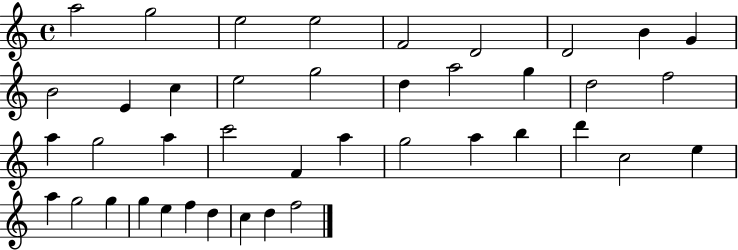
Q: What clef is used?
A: treble